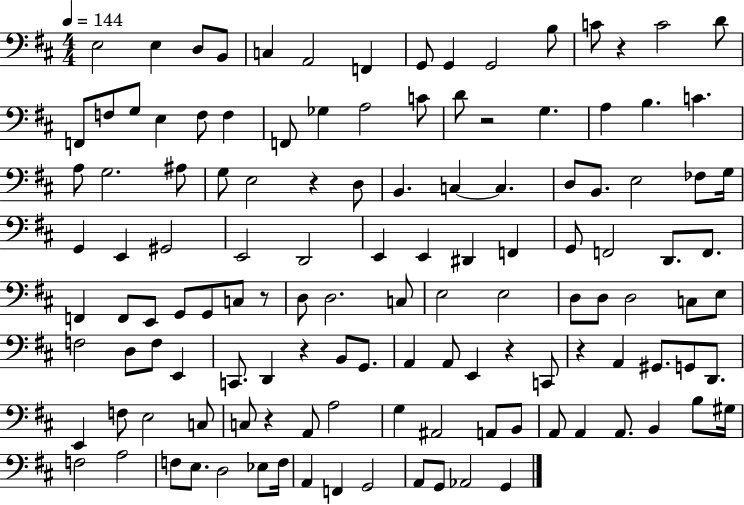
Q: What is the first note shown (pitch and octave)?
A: E3